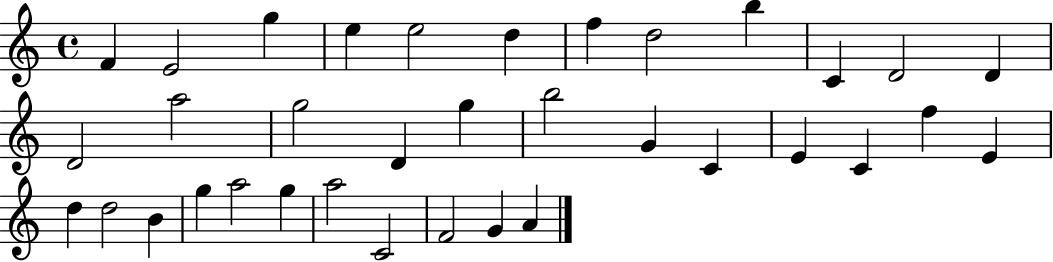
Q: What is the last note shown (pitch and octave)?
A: A4